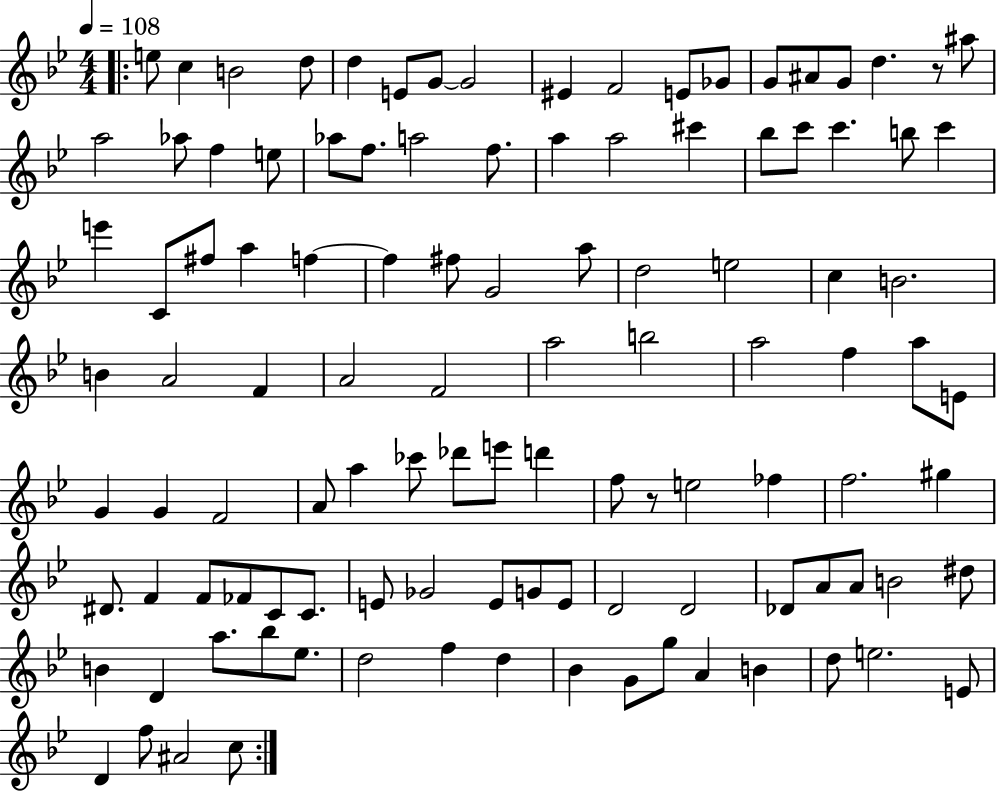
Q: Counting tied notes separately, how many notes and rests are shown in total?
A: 111